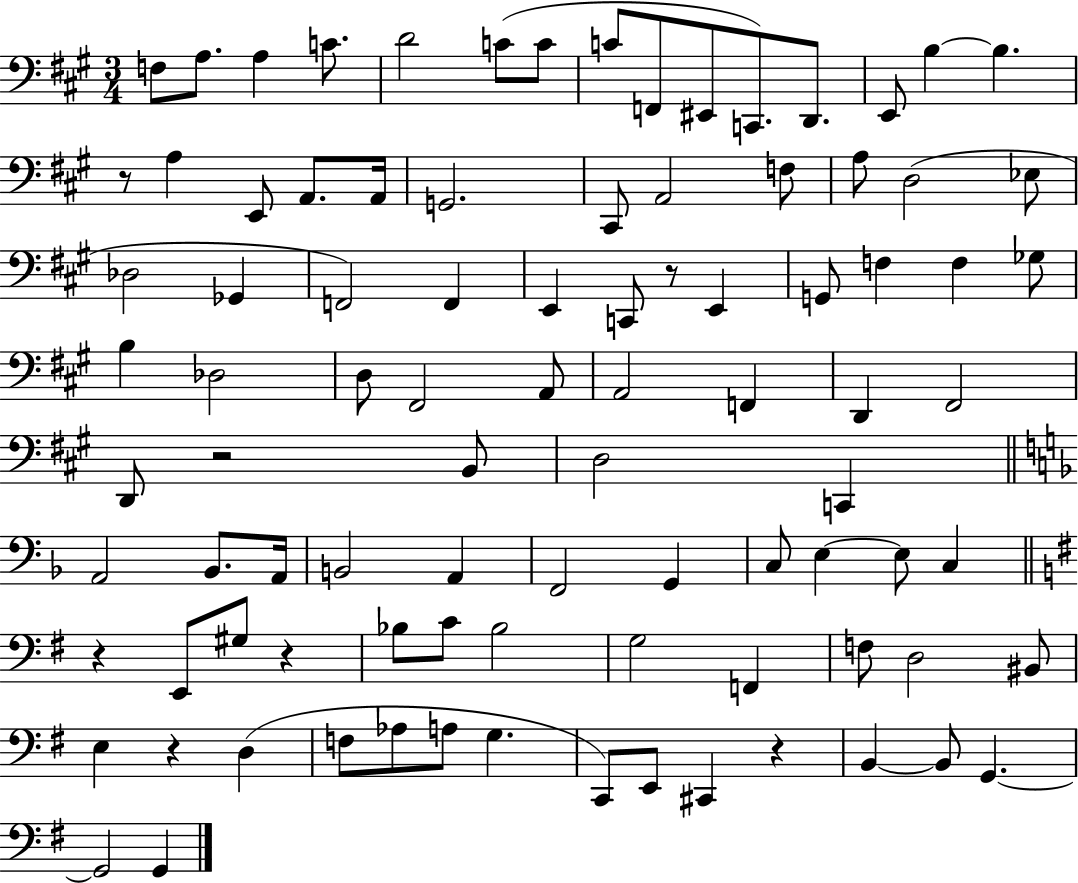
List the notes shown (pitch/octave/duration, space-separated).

F3/e A3/e. A3/q C4/e. D4/h C4/e C4/e C4/e F2/e E#2/e C2/e. D2/e. E2/e B3/q B3/q. R/e A3/q E2/e A2/e. A2/s G2/h. C#2/e A2/h F3/e A3/e D3/h Eb3/e Db3/h Gb2/q F2/h F2/q E2/q C2/e R/e E2/q G2/e F3/q F3/q Gb3/e B3/q Db3/h D3/e F#2/h A2/e A2/h F2/q D2/q F#2/h D2/e R/h B2/e D3/h C2/q A2/h Bb2/e. A2/s B2/h A2/q F2/h G2/q C3/e E3/q E3/e C3/q R/q E2/e G#3/e R/q Bb3/e C4/e Bb3/h G3/h F2/q F3/e D3/h B#2/e E3/q R/q D3/q F3/e Ab3/e A3/e G3/q. C2/e E2/e C#2/q R/q B2/q B2/e G2/q. G2/h G2/q